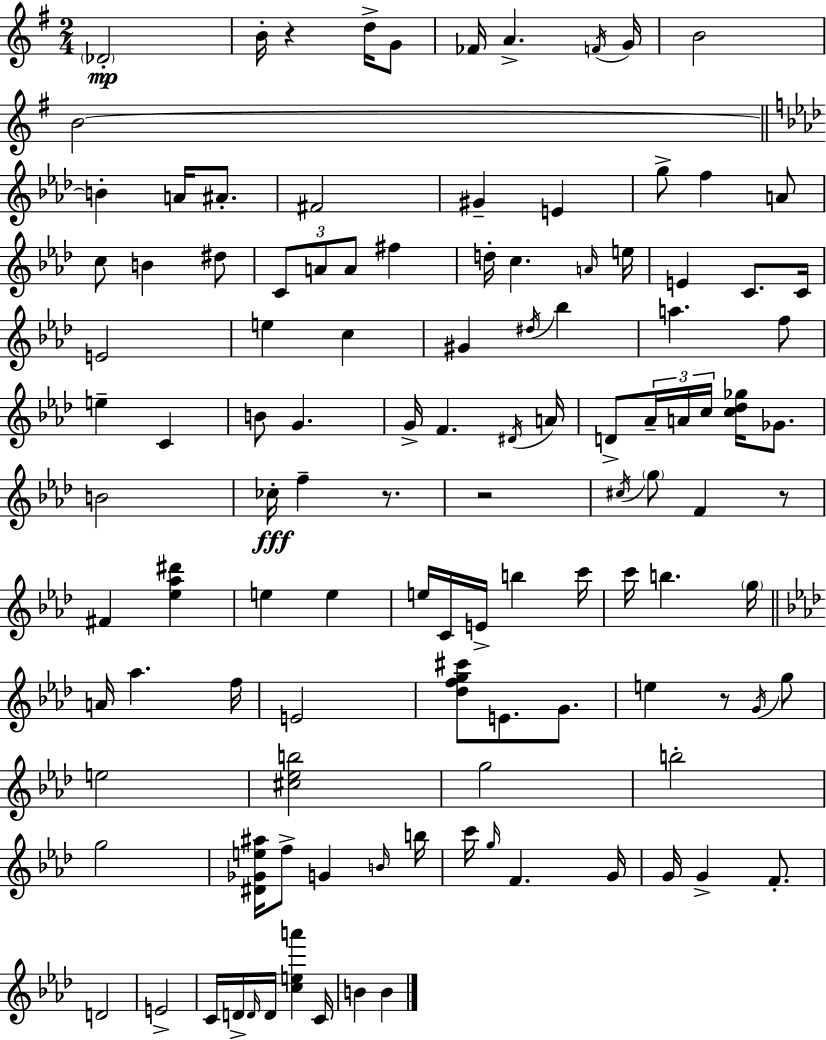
X:1
T:
M:2/4
L:1/8
K:G
!mp!._D4 | .B/2 z2 !accent!d/2 G | _F/2 !accent!A3 {/=F/2} G/2 | B4 |
B4- ||
K:Ab
.=B2 =A/2 .^A3/2 | ^F4 | !tenuto!^G2 =E2 | !accent!g f2 =A |
c =B2 ^d | (3C =A =A ^f2 | .=d/2 c3 {=A/2} =e/2 | =E2 C3/2 C/2 |
=E4 | =e2 c2 | ^G2 {/^d/2} b2 | =a3 f |
!tenuto!=e2 C2 | =B G3 | !accent!G/2 F3 {/^D/2} =A/2 | !accent!=D (3!tenuto!A/2 =A/2 c/2 [c_d_g]/2 _G3/2 |
=B4 | !fff!._c/2 !tenuto!f2 z3/2 | z4 | {/^c/2} g F2 z |
^F2 [ea^d']2 | =e2 =e2 | =e/2 C/2 !accent!=E/2 =b2 c'/2 | c'/2 =b3 g/2 ||
K:Ab
=A/2 _a3 f/2 | =E4 | [dfg^c'] =E3/2 G3/2 | =e2 z {/G/2} g |
=e4 | [^ce=b]4 | g4 | .=b4 |
g4 | [^D_G=e^a]/2 !accent!f =G2 {=B/2} =b/2 | c'/2 {g/2} F3 G/2 | G/2 !accent!G2 .F3/2 |
=D4 | !accent!=E4 | C/2 !accent!=D/2 {=D/2} =D/2 [c=e=a']2 C/2 | =B2 =B2 |]